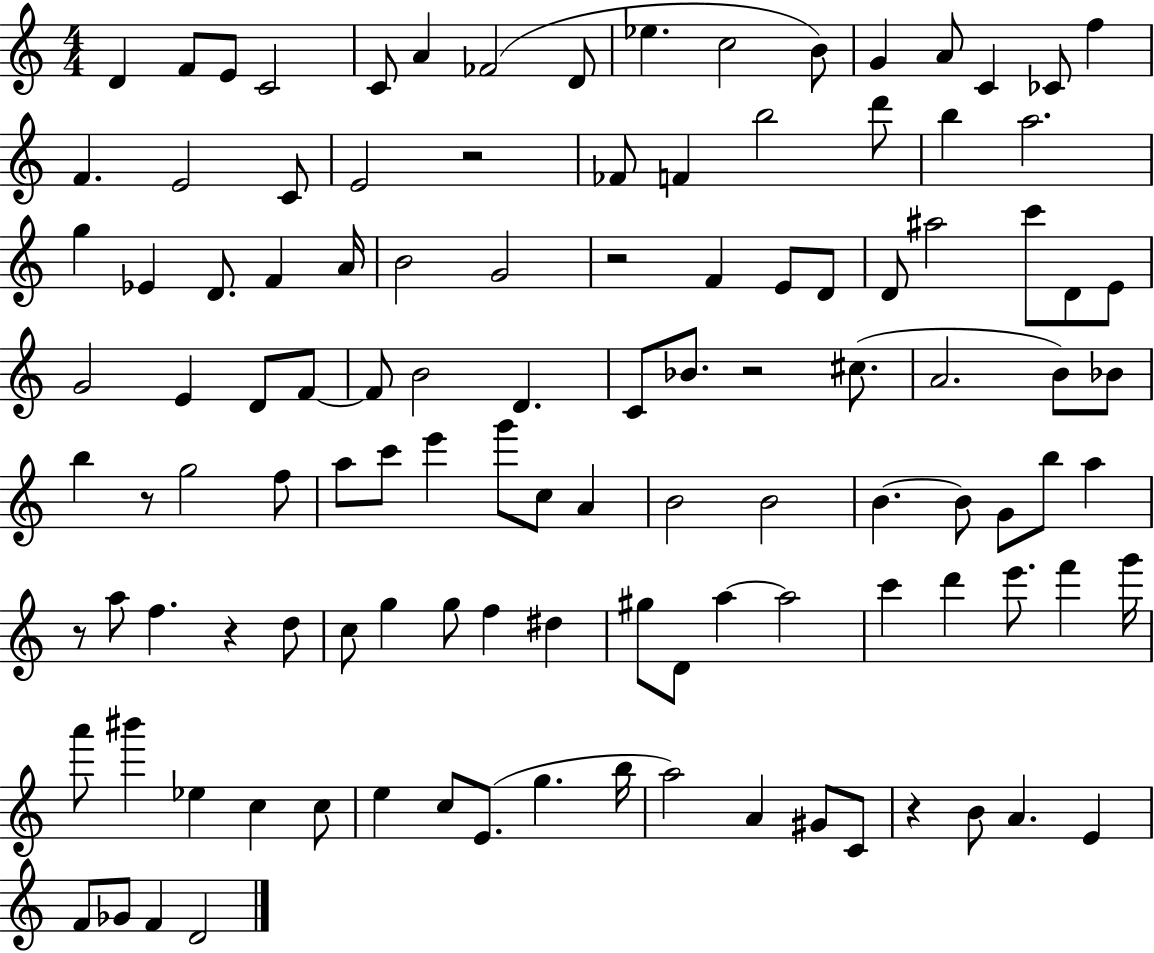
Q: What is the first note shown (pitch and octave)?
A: D4